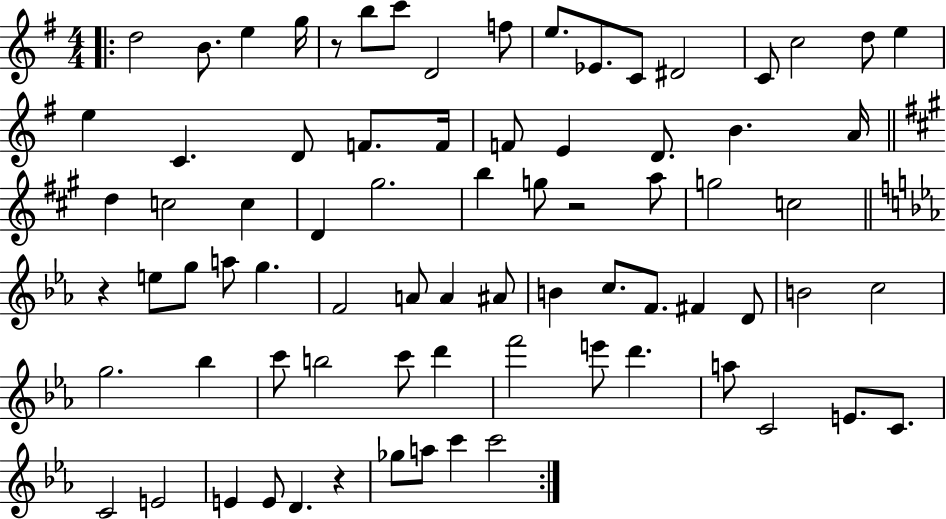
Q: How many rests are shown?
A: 4